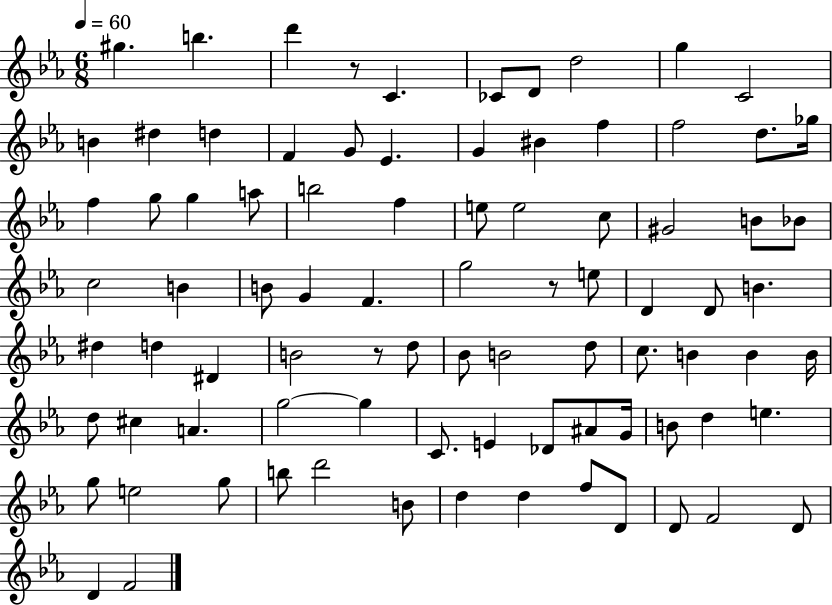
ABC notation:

X:1
T:
M:6/8
L:1/8
Q:1/4=60
K:Eb
^g3 =b3 | d'2 z C3 | _C D d4 | g2 C4 |
=B2 ^d2 =d2 | F2 G E3 | G2 ^B2 f2 | f4 d3/2 _g/2 |
f2 g g2 =a | =b4 f2 | =e =e4 c | ^G4 =B _B |
c4 =B2 | =B G2 F3 | g4 z =e | D2 D =B3 |
^d2 =d2 ^D2 | =B4 z d | B =B4 d | c3/2 =B2 =B2 =B/2 |
d ^c2 =A3 | g4- g2 | C3/2 =E2 _D ^A G/2 | =B d2 =e3 |
g =e4 g | =b d'4 =B | d2 d2 f D | D F4 D |
D2 F4 |]